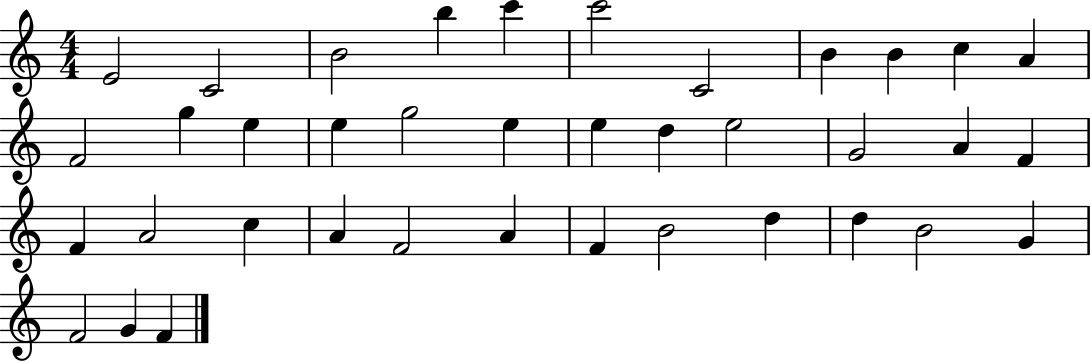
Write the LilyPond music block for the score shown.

{
  \clef treble
  \numericTimeSignature
  \time 4/4
  \key c \major
  e'2 c'2 | b'2 b''4 c'''4 | c'''2 c'2 | b'4 b'4 c''4 a'4 | \break f'2 g''4 e''4 | e''4 g''2 e''4 | e''4 d''4 e''2 | g'2 a'4 f'4 | \break f'4 a'2 c''4 | a'4 f'2 a'4 | f'4 b'2 d''4 | d''4 b'2 g'4 | \break f'2 g'4 f'4 | \bar "|."
}